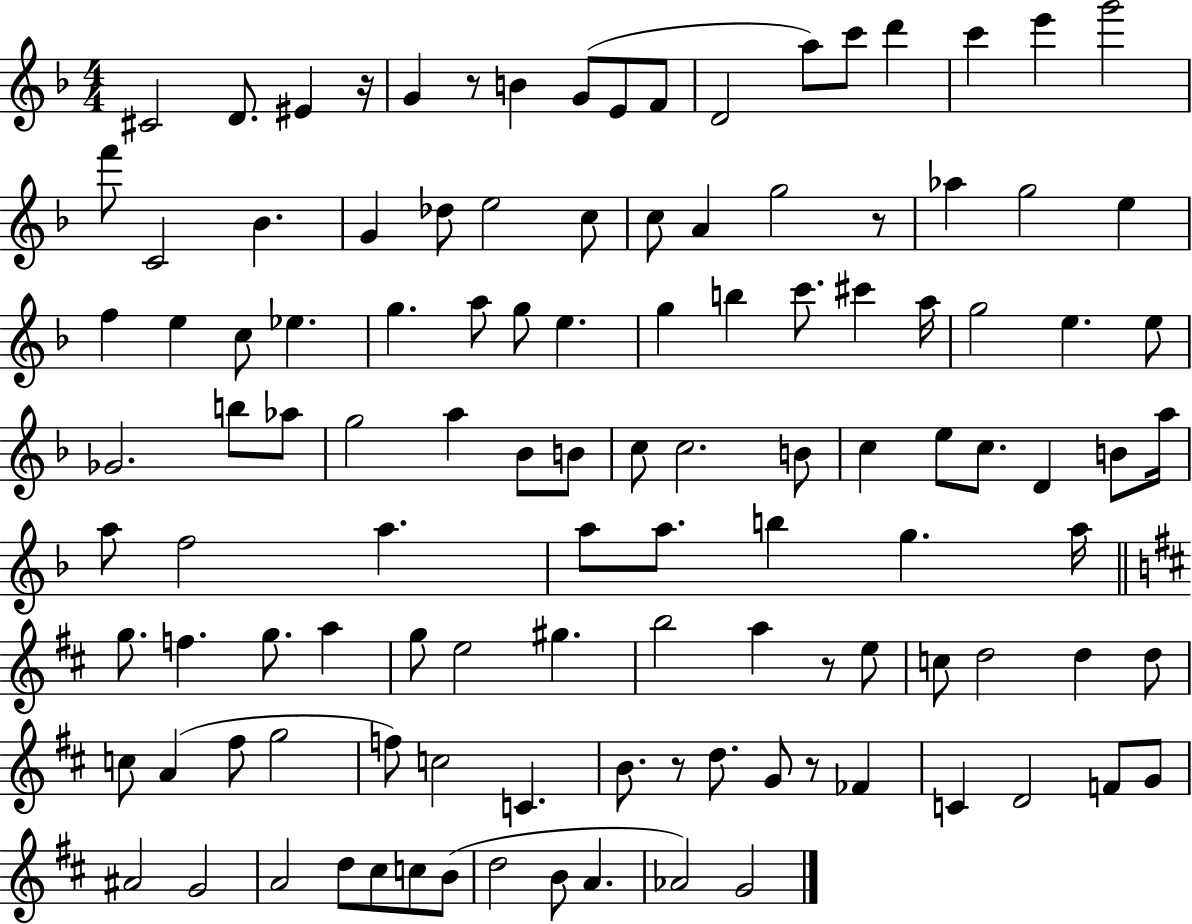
X:1
T:
M:4/4
L:1/8
K:F
^C4 D3/2 ^E2 z/2 | G2 z =B2 (G E F | D4 a) c' d'2 | c'2 e'2 g'4 |
f' C4 B3 | G2 _d e4 c | c A2 g4 z | _a2 g4 e2 |
f2 e2 c _e3 | g3 a g e3 | g2 =b2 c'3/2 ^c'2 a/2 | g4 e3 e |
_G6 =b _a | g4 a2 B =B | c c6 =B | c2 e c3/2 D2 =B a/2 |
a f4 a3 | a a3/2 =b2 g3 a/2 ||
K:D
g3/2 =f3 g3/2 a2 | g e4 ^g3 | b4 a2 z e | =c d4 d2 d |
=c (A2 f g4 | =f) =c4 =C3 | B3/2 z d3/2 G z _F2 | =C2 D4 =F G |
^A4 G4 | A4 d c =c (B | d4 B A3 | _A4) G4 |]